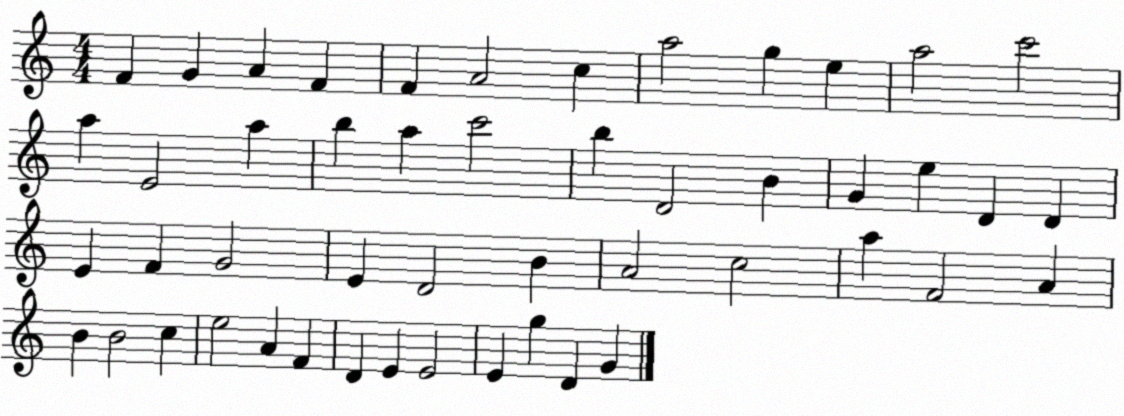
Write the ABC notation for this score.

X:1
T:
M:4/4
L:1/8
K:C
F2 G2 A2 F2 | F2 A4 c2 | a4 g2 e2 | a4 c'4 |
a2 E4 a2 | b2 a2 c'4 | b2 D4 B2 | G2 e2 D2 D2 |
E2 F2 G4 | E2 D4 B2 | A4 c4 | a2 F4 A2 |
B2 B4 c2 | e4 A2 F2 | D2 E2 E4 | E2 g2 D2 G2 |]